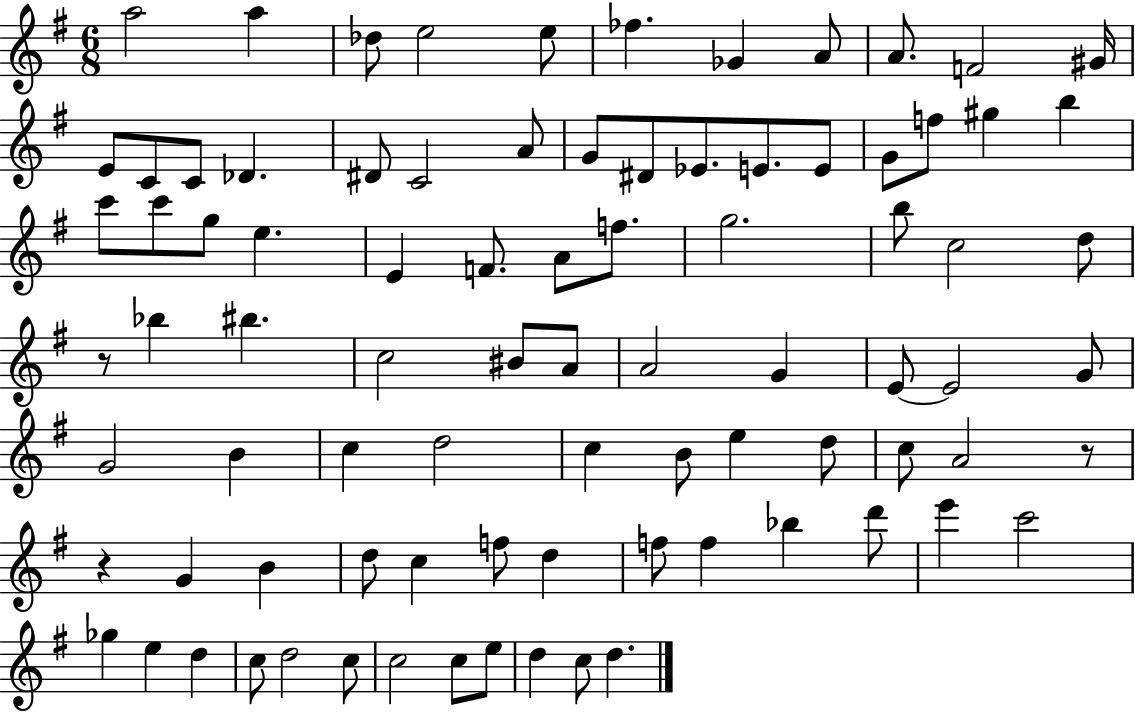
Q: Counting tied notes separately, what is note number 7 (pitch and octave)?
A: Gb4